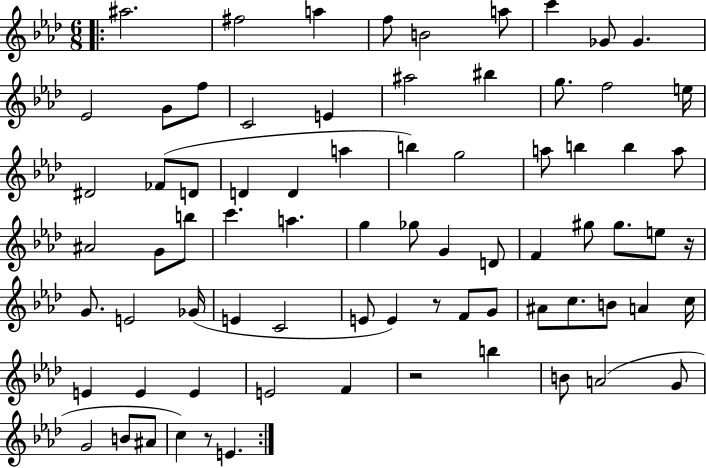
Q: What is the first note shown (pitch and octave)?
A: A#5